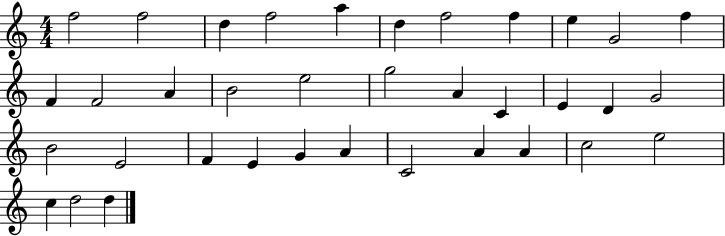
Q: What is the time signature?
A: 4/4